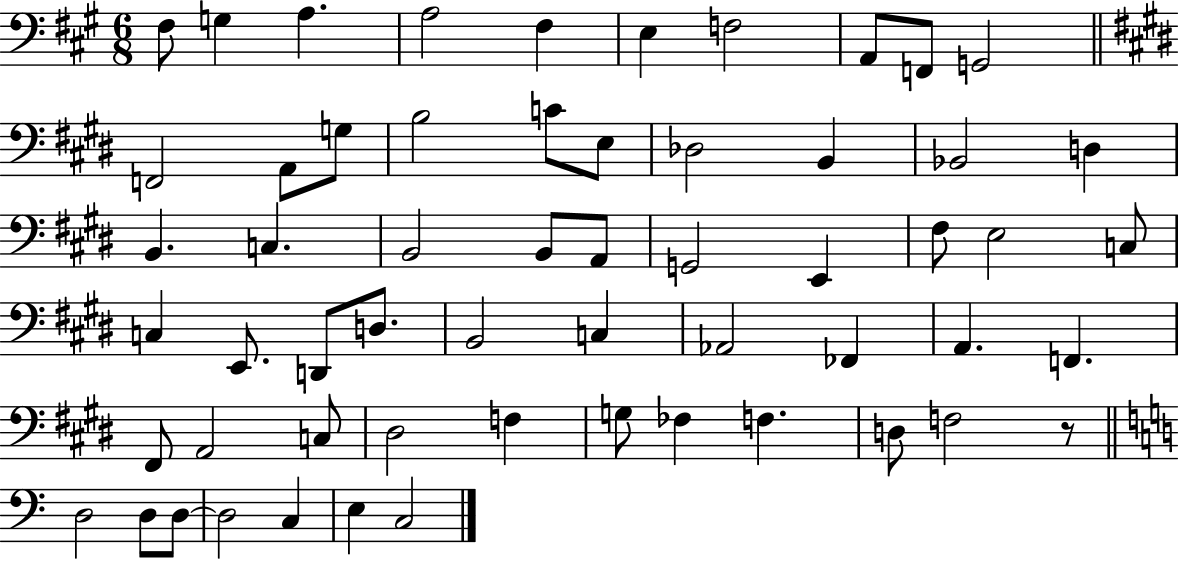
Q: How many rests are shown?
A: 1